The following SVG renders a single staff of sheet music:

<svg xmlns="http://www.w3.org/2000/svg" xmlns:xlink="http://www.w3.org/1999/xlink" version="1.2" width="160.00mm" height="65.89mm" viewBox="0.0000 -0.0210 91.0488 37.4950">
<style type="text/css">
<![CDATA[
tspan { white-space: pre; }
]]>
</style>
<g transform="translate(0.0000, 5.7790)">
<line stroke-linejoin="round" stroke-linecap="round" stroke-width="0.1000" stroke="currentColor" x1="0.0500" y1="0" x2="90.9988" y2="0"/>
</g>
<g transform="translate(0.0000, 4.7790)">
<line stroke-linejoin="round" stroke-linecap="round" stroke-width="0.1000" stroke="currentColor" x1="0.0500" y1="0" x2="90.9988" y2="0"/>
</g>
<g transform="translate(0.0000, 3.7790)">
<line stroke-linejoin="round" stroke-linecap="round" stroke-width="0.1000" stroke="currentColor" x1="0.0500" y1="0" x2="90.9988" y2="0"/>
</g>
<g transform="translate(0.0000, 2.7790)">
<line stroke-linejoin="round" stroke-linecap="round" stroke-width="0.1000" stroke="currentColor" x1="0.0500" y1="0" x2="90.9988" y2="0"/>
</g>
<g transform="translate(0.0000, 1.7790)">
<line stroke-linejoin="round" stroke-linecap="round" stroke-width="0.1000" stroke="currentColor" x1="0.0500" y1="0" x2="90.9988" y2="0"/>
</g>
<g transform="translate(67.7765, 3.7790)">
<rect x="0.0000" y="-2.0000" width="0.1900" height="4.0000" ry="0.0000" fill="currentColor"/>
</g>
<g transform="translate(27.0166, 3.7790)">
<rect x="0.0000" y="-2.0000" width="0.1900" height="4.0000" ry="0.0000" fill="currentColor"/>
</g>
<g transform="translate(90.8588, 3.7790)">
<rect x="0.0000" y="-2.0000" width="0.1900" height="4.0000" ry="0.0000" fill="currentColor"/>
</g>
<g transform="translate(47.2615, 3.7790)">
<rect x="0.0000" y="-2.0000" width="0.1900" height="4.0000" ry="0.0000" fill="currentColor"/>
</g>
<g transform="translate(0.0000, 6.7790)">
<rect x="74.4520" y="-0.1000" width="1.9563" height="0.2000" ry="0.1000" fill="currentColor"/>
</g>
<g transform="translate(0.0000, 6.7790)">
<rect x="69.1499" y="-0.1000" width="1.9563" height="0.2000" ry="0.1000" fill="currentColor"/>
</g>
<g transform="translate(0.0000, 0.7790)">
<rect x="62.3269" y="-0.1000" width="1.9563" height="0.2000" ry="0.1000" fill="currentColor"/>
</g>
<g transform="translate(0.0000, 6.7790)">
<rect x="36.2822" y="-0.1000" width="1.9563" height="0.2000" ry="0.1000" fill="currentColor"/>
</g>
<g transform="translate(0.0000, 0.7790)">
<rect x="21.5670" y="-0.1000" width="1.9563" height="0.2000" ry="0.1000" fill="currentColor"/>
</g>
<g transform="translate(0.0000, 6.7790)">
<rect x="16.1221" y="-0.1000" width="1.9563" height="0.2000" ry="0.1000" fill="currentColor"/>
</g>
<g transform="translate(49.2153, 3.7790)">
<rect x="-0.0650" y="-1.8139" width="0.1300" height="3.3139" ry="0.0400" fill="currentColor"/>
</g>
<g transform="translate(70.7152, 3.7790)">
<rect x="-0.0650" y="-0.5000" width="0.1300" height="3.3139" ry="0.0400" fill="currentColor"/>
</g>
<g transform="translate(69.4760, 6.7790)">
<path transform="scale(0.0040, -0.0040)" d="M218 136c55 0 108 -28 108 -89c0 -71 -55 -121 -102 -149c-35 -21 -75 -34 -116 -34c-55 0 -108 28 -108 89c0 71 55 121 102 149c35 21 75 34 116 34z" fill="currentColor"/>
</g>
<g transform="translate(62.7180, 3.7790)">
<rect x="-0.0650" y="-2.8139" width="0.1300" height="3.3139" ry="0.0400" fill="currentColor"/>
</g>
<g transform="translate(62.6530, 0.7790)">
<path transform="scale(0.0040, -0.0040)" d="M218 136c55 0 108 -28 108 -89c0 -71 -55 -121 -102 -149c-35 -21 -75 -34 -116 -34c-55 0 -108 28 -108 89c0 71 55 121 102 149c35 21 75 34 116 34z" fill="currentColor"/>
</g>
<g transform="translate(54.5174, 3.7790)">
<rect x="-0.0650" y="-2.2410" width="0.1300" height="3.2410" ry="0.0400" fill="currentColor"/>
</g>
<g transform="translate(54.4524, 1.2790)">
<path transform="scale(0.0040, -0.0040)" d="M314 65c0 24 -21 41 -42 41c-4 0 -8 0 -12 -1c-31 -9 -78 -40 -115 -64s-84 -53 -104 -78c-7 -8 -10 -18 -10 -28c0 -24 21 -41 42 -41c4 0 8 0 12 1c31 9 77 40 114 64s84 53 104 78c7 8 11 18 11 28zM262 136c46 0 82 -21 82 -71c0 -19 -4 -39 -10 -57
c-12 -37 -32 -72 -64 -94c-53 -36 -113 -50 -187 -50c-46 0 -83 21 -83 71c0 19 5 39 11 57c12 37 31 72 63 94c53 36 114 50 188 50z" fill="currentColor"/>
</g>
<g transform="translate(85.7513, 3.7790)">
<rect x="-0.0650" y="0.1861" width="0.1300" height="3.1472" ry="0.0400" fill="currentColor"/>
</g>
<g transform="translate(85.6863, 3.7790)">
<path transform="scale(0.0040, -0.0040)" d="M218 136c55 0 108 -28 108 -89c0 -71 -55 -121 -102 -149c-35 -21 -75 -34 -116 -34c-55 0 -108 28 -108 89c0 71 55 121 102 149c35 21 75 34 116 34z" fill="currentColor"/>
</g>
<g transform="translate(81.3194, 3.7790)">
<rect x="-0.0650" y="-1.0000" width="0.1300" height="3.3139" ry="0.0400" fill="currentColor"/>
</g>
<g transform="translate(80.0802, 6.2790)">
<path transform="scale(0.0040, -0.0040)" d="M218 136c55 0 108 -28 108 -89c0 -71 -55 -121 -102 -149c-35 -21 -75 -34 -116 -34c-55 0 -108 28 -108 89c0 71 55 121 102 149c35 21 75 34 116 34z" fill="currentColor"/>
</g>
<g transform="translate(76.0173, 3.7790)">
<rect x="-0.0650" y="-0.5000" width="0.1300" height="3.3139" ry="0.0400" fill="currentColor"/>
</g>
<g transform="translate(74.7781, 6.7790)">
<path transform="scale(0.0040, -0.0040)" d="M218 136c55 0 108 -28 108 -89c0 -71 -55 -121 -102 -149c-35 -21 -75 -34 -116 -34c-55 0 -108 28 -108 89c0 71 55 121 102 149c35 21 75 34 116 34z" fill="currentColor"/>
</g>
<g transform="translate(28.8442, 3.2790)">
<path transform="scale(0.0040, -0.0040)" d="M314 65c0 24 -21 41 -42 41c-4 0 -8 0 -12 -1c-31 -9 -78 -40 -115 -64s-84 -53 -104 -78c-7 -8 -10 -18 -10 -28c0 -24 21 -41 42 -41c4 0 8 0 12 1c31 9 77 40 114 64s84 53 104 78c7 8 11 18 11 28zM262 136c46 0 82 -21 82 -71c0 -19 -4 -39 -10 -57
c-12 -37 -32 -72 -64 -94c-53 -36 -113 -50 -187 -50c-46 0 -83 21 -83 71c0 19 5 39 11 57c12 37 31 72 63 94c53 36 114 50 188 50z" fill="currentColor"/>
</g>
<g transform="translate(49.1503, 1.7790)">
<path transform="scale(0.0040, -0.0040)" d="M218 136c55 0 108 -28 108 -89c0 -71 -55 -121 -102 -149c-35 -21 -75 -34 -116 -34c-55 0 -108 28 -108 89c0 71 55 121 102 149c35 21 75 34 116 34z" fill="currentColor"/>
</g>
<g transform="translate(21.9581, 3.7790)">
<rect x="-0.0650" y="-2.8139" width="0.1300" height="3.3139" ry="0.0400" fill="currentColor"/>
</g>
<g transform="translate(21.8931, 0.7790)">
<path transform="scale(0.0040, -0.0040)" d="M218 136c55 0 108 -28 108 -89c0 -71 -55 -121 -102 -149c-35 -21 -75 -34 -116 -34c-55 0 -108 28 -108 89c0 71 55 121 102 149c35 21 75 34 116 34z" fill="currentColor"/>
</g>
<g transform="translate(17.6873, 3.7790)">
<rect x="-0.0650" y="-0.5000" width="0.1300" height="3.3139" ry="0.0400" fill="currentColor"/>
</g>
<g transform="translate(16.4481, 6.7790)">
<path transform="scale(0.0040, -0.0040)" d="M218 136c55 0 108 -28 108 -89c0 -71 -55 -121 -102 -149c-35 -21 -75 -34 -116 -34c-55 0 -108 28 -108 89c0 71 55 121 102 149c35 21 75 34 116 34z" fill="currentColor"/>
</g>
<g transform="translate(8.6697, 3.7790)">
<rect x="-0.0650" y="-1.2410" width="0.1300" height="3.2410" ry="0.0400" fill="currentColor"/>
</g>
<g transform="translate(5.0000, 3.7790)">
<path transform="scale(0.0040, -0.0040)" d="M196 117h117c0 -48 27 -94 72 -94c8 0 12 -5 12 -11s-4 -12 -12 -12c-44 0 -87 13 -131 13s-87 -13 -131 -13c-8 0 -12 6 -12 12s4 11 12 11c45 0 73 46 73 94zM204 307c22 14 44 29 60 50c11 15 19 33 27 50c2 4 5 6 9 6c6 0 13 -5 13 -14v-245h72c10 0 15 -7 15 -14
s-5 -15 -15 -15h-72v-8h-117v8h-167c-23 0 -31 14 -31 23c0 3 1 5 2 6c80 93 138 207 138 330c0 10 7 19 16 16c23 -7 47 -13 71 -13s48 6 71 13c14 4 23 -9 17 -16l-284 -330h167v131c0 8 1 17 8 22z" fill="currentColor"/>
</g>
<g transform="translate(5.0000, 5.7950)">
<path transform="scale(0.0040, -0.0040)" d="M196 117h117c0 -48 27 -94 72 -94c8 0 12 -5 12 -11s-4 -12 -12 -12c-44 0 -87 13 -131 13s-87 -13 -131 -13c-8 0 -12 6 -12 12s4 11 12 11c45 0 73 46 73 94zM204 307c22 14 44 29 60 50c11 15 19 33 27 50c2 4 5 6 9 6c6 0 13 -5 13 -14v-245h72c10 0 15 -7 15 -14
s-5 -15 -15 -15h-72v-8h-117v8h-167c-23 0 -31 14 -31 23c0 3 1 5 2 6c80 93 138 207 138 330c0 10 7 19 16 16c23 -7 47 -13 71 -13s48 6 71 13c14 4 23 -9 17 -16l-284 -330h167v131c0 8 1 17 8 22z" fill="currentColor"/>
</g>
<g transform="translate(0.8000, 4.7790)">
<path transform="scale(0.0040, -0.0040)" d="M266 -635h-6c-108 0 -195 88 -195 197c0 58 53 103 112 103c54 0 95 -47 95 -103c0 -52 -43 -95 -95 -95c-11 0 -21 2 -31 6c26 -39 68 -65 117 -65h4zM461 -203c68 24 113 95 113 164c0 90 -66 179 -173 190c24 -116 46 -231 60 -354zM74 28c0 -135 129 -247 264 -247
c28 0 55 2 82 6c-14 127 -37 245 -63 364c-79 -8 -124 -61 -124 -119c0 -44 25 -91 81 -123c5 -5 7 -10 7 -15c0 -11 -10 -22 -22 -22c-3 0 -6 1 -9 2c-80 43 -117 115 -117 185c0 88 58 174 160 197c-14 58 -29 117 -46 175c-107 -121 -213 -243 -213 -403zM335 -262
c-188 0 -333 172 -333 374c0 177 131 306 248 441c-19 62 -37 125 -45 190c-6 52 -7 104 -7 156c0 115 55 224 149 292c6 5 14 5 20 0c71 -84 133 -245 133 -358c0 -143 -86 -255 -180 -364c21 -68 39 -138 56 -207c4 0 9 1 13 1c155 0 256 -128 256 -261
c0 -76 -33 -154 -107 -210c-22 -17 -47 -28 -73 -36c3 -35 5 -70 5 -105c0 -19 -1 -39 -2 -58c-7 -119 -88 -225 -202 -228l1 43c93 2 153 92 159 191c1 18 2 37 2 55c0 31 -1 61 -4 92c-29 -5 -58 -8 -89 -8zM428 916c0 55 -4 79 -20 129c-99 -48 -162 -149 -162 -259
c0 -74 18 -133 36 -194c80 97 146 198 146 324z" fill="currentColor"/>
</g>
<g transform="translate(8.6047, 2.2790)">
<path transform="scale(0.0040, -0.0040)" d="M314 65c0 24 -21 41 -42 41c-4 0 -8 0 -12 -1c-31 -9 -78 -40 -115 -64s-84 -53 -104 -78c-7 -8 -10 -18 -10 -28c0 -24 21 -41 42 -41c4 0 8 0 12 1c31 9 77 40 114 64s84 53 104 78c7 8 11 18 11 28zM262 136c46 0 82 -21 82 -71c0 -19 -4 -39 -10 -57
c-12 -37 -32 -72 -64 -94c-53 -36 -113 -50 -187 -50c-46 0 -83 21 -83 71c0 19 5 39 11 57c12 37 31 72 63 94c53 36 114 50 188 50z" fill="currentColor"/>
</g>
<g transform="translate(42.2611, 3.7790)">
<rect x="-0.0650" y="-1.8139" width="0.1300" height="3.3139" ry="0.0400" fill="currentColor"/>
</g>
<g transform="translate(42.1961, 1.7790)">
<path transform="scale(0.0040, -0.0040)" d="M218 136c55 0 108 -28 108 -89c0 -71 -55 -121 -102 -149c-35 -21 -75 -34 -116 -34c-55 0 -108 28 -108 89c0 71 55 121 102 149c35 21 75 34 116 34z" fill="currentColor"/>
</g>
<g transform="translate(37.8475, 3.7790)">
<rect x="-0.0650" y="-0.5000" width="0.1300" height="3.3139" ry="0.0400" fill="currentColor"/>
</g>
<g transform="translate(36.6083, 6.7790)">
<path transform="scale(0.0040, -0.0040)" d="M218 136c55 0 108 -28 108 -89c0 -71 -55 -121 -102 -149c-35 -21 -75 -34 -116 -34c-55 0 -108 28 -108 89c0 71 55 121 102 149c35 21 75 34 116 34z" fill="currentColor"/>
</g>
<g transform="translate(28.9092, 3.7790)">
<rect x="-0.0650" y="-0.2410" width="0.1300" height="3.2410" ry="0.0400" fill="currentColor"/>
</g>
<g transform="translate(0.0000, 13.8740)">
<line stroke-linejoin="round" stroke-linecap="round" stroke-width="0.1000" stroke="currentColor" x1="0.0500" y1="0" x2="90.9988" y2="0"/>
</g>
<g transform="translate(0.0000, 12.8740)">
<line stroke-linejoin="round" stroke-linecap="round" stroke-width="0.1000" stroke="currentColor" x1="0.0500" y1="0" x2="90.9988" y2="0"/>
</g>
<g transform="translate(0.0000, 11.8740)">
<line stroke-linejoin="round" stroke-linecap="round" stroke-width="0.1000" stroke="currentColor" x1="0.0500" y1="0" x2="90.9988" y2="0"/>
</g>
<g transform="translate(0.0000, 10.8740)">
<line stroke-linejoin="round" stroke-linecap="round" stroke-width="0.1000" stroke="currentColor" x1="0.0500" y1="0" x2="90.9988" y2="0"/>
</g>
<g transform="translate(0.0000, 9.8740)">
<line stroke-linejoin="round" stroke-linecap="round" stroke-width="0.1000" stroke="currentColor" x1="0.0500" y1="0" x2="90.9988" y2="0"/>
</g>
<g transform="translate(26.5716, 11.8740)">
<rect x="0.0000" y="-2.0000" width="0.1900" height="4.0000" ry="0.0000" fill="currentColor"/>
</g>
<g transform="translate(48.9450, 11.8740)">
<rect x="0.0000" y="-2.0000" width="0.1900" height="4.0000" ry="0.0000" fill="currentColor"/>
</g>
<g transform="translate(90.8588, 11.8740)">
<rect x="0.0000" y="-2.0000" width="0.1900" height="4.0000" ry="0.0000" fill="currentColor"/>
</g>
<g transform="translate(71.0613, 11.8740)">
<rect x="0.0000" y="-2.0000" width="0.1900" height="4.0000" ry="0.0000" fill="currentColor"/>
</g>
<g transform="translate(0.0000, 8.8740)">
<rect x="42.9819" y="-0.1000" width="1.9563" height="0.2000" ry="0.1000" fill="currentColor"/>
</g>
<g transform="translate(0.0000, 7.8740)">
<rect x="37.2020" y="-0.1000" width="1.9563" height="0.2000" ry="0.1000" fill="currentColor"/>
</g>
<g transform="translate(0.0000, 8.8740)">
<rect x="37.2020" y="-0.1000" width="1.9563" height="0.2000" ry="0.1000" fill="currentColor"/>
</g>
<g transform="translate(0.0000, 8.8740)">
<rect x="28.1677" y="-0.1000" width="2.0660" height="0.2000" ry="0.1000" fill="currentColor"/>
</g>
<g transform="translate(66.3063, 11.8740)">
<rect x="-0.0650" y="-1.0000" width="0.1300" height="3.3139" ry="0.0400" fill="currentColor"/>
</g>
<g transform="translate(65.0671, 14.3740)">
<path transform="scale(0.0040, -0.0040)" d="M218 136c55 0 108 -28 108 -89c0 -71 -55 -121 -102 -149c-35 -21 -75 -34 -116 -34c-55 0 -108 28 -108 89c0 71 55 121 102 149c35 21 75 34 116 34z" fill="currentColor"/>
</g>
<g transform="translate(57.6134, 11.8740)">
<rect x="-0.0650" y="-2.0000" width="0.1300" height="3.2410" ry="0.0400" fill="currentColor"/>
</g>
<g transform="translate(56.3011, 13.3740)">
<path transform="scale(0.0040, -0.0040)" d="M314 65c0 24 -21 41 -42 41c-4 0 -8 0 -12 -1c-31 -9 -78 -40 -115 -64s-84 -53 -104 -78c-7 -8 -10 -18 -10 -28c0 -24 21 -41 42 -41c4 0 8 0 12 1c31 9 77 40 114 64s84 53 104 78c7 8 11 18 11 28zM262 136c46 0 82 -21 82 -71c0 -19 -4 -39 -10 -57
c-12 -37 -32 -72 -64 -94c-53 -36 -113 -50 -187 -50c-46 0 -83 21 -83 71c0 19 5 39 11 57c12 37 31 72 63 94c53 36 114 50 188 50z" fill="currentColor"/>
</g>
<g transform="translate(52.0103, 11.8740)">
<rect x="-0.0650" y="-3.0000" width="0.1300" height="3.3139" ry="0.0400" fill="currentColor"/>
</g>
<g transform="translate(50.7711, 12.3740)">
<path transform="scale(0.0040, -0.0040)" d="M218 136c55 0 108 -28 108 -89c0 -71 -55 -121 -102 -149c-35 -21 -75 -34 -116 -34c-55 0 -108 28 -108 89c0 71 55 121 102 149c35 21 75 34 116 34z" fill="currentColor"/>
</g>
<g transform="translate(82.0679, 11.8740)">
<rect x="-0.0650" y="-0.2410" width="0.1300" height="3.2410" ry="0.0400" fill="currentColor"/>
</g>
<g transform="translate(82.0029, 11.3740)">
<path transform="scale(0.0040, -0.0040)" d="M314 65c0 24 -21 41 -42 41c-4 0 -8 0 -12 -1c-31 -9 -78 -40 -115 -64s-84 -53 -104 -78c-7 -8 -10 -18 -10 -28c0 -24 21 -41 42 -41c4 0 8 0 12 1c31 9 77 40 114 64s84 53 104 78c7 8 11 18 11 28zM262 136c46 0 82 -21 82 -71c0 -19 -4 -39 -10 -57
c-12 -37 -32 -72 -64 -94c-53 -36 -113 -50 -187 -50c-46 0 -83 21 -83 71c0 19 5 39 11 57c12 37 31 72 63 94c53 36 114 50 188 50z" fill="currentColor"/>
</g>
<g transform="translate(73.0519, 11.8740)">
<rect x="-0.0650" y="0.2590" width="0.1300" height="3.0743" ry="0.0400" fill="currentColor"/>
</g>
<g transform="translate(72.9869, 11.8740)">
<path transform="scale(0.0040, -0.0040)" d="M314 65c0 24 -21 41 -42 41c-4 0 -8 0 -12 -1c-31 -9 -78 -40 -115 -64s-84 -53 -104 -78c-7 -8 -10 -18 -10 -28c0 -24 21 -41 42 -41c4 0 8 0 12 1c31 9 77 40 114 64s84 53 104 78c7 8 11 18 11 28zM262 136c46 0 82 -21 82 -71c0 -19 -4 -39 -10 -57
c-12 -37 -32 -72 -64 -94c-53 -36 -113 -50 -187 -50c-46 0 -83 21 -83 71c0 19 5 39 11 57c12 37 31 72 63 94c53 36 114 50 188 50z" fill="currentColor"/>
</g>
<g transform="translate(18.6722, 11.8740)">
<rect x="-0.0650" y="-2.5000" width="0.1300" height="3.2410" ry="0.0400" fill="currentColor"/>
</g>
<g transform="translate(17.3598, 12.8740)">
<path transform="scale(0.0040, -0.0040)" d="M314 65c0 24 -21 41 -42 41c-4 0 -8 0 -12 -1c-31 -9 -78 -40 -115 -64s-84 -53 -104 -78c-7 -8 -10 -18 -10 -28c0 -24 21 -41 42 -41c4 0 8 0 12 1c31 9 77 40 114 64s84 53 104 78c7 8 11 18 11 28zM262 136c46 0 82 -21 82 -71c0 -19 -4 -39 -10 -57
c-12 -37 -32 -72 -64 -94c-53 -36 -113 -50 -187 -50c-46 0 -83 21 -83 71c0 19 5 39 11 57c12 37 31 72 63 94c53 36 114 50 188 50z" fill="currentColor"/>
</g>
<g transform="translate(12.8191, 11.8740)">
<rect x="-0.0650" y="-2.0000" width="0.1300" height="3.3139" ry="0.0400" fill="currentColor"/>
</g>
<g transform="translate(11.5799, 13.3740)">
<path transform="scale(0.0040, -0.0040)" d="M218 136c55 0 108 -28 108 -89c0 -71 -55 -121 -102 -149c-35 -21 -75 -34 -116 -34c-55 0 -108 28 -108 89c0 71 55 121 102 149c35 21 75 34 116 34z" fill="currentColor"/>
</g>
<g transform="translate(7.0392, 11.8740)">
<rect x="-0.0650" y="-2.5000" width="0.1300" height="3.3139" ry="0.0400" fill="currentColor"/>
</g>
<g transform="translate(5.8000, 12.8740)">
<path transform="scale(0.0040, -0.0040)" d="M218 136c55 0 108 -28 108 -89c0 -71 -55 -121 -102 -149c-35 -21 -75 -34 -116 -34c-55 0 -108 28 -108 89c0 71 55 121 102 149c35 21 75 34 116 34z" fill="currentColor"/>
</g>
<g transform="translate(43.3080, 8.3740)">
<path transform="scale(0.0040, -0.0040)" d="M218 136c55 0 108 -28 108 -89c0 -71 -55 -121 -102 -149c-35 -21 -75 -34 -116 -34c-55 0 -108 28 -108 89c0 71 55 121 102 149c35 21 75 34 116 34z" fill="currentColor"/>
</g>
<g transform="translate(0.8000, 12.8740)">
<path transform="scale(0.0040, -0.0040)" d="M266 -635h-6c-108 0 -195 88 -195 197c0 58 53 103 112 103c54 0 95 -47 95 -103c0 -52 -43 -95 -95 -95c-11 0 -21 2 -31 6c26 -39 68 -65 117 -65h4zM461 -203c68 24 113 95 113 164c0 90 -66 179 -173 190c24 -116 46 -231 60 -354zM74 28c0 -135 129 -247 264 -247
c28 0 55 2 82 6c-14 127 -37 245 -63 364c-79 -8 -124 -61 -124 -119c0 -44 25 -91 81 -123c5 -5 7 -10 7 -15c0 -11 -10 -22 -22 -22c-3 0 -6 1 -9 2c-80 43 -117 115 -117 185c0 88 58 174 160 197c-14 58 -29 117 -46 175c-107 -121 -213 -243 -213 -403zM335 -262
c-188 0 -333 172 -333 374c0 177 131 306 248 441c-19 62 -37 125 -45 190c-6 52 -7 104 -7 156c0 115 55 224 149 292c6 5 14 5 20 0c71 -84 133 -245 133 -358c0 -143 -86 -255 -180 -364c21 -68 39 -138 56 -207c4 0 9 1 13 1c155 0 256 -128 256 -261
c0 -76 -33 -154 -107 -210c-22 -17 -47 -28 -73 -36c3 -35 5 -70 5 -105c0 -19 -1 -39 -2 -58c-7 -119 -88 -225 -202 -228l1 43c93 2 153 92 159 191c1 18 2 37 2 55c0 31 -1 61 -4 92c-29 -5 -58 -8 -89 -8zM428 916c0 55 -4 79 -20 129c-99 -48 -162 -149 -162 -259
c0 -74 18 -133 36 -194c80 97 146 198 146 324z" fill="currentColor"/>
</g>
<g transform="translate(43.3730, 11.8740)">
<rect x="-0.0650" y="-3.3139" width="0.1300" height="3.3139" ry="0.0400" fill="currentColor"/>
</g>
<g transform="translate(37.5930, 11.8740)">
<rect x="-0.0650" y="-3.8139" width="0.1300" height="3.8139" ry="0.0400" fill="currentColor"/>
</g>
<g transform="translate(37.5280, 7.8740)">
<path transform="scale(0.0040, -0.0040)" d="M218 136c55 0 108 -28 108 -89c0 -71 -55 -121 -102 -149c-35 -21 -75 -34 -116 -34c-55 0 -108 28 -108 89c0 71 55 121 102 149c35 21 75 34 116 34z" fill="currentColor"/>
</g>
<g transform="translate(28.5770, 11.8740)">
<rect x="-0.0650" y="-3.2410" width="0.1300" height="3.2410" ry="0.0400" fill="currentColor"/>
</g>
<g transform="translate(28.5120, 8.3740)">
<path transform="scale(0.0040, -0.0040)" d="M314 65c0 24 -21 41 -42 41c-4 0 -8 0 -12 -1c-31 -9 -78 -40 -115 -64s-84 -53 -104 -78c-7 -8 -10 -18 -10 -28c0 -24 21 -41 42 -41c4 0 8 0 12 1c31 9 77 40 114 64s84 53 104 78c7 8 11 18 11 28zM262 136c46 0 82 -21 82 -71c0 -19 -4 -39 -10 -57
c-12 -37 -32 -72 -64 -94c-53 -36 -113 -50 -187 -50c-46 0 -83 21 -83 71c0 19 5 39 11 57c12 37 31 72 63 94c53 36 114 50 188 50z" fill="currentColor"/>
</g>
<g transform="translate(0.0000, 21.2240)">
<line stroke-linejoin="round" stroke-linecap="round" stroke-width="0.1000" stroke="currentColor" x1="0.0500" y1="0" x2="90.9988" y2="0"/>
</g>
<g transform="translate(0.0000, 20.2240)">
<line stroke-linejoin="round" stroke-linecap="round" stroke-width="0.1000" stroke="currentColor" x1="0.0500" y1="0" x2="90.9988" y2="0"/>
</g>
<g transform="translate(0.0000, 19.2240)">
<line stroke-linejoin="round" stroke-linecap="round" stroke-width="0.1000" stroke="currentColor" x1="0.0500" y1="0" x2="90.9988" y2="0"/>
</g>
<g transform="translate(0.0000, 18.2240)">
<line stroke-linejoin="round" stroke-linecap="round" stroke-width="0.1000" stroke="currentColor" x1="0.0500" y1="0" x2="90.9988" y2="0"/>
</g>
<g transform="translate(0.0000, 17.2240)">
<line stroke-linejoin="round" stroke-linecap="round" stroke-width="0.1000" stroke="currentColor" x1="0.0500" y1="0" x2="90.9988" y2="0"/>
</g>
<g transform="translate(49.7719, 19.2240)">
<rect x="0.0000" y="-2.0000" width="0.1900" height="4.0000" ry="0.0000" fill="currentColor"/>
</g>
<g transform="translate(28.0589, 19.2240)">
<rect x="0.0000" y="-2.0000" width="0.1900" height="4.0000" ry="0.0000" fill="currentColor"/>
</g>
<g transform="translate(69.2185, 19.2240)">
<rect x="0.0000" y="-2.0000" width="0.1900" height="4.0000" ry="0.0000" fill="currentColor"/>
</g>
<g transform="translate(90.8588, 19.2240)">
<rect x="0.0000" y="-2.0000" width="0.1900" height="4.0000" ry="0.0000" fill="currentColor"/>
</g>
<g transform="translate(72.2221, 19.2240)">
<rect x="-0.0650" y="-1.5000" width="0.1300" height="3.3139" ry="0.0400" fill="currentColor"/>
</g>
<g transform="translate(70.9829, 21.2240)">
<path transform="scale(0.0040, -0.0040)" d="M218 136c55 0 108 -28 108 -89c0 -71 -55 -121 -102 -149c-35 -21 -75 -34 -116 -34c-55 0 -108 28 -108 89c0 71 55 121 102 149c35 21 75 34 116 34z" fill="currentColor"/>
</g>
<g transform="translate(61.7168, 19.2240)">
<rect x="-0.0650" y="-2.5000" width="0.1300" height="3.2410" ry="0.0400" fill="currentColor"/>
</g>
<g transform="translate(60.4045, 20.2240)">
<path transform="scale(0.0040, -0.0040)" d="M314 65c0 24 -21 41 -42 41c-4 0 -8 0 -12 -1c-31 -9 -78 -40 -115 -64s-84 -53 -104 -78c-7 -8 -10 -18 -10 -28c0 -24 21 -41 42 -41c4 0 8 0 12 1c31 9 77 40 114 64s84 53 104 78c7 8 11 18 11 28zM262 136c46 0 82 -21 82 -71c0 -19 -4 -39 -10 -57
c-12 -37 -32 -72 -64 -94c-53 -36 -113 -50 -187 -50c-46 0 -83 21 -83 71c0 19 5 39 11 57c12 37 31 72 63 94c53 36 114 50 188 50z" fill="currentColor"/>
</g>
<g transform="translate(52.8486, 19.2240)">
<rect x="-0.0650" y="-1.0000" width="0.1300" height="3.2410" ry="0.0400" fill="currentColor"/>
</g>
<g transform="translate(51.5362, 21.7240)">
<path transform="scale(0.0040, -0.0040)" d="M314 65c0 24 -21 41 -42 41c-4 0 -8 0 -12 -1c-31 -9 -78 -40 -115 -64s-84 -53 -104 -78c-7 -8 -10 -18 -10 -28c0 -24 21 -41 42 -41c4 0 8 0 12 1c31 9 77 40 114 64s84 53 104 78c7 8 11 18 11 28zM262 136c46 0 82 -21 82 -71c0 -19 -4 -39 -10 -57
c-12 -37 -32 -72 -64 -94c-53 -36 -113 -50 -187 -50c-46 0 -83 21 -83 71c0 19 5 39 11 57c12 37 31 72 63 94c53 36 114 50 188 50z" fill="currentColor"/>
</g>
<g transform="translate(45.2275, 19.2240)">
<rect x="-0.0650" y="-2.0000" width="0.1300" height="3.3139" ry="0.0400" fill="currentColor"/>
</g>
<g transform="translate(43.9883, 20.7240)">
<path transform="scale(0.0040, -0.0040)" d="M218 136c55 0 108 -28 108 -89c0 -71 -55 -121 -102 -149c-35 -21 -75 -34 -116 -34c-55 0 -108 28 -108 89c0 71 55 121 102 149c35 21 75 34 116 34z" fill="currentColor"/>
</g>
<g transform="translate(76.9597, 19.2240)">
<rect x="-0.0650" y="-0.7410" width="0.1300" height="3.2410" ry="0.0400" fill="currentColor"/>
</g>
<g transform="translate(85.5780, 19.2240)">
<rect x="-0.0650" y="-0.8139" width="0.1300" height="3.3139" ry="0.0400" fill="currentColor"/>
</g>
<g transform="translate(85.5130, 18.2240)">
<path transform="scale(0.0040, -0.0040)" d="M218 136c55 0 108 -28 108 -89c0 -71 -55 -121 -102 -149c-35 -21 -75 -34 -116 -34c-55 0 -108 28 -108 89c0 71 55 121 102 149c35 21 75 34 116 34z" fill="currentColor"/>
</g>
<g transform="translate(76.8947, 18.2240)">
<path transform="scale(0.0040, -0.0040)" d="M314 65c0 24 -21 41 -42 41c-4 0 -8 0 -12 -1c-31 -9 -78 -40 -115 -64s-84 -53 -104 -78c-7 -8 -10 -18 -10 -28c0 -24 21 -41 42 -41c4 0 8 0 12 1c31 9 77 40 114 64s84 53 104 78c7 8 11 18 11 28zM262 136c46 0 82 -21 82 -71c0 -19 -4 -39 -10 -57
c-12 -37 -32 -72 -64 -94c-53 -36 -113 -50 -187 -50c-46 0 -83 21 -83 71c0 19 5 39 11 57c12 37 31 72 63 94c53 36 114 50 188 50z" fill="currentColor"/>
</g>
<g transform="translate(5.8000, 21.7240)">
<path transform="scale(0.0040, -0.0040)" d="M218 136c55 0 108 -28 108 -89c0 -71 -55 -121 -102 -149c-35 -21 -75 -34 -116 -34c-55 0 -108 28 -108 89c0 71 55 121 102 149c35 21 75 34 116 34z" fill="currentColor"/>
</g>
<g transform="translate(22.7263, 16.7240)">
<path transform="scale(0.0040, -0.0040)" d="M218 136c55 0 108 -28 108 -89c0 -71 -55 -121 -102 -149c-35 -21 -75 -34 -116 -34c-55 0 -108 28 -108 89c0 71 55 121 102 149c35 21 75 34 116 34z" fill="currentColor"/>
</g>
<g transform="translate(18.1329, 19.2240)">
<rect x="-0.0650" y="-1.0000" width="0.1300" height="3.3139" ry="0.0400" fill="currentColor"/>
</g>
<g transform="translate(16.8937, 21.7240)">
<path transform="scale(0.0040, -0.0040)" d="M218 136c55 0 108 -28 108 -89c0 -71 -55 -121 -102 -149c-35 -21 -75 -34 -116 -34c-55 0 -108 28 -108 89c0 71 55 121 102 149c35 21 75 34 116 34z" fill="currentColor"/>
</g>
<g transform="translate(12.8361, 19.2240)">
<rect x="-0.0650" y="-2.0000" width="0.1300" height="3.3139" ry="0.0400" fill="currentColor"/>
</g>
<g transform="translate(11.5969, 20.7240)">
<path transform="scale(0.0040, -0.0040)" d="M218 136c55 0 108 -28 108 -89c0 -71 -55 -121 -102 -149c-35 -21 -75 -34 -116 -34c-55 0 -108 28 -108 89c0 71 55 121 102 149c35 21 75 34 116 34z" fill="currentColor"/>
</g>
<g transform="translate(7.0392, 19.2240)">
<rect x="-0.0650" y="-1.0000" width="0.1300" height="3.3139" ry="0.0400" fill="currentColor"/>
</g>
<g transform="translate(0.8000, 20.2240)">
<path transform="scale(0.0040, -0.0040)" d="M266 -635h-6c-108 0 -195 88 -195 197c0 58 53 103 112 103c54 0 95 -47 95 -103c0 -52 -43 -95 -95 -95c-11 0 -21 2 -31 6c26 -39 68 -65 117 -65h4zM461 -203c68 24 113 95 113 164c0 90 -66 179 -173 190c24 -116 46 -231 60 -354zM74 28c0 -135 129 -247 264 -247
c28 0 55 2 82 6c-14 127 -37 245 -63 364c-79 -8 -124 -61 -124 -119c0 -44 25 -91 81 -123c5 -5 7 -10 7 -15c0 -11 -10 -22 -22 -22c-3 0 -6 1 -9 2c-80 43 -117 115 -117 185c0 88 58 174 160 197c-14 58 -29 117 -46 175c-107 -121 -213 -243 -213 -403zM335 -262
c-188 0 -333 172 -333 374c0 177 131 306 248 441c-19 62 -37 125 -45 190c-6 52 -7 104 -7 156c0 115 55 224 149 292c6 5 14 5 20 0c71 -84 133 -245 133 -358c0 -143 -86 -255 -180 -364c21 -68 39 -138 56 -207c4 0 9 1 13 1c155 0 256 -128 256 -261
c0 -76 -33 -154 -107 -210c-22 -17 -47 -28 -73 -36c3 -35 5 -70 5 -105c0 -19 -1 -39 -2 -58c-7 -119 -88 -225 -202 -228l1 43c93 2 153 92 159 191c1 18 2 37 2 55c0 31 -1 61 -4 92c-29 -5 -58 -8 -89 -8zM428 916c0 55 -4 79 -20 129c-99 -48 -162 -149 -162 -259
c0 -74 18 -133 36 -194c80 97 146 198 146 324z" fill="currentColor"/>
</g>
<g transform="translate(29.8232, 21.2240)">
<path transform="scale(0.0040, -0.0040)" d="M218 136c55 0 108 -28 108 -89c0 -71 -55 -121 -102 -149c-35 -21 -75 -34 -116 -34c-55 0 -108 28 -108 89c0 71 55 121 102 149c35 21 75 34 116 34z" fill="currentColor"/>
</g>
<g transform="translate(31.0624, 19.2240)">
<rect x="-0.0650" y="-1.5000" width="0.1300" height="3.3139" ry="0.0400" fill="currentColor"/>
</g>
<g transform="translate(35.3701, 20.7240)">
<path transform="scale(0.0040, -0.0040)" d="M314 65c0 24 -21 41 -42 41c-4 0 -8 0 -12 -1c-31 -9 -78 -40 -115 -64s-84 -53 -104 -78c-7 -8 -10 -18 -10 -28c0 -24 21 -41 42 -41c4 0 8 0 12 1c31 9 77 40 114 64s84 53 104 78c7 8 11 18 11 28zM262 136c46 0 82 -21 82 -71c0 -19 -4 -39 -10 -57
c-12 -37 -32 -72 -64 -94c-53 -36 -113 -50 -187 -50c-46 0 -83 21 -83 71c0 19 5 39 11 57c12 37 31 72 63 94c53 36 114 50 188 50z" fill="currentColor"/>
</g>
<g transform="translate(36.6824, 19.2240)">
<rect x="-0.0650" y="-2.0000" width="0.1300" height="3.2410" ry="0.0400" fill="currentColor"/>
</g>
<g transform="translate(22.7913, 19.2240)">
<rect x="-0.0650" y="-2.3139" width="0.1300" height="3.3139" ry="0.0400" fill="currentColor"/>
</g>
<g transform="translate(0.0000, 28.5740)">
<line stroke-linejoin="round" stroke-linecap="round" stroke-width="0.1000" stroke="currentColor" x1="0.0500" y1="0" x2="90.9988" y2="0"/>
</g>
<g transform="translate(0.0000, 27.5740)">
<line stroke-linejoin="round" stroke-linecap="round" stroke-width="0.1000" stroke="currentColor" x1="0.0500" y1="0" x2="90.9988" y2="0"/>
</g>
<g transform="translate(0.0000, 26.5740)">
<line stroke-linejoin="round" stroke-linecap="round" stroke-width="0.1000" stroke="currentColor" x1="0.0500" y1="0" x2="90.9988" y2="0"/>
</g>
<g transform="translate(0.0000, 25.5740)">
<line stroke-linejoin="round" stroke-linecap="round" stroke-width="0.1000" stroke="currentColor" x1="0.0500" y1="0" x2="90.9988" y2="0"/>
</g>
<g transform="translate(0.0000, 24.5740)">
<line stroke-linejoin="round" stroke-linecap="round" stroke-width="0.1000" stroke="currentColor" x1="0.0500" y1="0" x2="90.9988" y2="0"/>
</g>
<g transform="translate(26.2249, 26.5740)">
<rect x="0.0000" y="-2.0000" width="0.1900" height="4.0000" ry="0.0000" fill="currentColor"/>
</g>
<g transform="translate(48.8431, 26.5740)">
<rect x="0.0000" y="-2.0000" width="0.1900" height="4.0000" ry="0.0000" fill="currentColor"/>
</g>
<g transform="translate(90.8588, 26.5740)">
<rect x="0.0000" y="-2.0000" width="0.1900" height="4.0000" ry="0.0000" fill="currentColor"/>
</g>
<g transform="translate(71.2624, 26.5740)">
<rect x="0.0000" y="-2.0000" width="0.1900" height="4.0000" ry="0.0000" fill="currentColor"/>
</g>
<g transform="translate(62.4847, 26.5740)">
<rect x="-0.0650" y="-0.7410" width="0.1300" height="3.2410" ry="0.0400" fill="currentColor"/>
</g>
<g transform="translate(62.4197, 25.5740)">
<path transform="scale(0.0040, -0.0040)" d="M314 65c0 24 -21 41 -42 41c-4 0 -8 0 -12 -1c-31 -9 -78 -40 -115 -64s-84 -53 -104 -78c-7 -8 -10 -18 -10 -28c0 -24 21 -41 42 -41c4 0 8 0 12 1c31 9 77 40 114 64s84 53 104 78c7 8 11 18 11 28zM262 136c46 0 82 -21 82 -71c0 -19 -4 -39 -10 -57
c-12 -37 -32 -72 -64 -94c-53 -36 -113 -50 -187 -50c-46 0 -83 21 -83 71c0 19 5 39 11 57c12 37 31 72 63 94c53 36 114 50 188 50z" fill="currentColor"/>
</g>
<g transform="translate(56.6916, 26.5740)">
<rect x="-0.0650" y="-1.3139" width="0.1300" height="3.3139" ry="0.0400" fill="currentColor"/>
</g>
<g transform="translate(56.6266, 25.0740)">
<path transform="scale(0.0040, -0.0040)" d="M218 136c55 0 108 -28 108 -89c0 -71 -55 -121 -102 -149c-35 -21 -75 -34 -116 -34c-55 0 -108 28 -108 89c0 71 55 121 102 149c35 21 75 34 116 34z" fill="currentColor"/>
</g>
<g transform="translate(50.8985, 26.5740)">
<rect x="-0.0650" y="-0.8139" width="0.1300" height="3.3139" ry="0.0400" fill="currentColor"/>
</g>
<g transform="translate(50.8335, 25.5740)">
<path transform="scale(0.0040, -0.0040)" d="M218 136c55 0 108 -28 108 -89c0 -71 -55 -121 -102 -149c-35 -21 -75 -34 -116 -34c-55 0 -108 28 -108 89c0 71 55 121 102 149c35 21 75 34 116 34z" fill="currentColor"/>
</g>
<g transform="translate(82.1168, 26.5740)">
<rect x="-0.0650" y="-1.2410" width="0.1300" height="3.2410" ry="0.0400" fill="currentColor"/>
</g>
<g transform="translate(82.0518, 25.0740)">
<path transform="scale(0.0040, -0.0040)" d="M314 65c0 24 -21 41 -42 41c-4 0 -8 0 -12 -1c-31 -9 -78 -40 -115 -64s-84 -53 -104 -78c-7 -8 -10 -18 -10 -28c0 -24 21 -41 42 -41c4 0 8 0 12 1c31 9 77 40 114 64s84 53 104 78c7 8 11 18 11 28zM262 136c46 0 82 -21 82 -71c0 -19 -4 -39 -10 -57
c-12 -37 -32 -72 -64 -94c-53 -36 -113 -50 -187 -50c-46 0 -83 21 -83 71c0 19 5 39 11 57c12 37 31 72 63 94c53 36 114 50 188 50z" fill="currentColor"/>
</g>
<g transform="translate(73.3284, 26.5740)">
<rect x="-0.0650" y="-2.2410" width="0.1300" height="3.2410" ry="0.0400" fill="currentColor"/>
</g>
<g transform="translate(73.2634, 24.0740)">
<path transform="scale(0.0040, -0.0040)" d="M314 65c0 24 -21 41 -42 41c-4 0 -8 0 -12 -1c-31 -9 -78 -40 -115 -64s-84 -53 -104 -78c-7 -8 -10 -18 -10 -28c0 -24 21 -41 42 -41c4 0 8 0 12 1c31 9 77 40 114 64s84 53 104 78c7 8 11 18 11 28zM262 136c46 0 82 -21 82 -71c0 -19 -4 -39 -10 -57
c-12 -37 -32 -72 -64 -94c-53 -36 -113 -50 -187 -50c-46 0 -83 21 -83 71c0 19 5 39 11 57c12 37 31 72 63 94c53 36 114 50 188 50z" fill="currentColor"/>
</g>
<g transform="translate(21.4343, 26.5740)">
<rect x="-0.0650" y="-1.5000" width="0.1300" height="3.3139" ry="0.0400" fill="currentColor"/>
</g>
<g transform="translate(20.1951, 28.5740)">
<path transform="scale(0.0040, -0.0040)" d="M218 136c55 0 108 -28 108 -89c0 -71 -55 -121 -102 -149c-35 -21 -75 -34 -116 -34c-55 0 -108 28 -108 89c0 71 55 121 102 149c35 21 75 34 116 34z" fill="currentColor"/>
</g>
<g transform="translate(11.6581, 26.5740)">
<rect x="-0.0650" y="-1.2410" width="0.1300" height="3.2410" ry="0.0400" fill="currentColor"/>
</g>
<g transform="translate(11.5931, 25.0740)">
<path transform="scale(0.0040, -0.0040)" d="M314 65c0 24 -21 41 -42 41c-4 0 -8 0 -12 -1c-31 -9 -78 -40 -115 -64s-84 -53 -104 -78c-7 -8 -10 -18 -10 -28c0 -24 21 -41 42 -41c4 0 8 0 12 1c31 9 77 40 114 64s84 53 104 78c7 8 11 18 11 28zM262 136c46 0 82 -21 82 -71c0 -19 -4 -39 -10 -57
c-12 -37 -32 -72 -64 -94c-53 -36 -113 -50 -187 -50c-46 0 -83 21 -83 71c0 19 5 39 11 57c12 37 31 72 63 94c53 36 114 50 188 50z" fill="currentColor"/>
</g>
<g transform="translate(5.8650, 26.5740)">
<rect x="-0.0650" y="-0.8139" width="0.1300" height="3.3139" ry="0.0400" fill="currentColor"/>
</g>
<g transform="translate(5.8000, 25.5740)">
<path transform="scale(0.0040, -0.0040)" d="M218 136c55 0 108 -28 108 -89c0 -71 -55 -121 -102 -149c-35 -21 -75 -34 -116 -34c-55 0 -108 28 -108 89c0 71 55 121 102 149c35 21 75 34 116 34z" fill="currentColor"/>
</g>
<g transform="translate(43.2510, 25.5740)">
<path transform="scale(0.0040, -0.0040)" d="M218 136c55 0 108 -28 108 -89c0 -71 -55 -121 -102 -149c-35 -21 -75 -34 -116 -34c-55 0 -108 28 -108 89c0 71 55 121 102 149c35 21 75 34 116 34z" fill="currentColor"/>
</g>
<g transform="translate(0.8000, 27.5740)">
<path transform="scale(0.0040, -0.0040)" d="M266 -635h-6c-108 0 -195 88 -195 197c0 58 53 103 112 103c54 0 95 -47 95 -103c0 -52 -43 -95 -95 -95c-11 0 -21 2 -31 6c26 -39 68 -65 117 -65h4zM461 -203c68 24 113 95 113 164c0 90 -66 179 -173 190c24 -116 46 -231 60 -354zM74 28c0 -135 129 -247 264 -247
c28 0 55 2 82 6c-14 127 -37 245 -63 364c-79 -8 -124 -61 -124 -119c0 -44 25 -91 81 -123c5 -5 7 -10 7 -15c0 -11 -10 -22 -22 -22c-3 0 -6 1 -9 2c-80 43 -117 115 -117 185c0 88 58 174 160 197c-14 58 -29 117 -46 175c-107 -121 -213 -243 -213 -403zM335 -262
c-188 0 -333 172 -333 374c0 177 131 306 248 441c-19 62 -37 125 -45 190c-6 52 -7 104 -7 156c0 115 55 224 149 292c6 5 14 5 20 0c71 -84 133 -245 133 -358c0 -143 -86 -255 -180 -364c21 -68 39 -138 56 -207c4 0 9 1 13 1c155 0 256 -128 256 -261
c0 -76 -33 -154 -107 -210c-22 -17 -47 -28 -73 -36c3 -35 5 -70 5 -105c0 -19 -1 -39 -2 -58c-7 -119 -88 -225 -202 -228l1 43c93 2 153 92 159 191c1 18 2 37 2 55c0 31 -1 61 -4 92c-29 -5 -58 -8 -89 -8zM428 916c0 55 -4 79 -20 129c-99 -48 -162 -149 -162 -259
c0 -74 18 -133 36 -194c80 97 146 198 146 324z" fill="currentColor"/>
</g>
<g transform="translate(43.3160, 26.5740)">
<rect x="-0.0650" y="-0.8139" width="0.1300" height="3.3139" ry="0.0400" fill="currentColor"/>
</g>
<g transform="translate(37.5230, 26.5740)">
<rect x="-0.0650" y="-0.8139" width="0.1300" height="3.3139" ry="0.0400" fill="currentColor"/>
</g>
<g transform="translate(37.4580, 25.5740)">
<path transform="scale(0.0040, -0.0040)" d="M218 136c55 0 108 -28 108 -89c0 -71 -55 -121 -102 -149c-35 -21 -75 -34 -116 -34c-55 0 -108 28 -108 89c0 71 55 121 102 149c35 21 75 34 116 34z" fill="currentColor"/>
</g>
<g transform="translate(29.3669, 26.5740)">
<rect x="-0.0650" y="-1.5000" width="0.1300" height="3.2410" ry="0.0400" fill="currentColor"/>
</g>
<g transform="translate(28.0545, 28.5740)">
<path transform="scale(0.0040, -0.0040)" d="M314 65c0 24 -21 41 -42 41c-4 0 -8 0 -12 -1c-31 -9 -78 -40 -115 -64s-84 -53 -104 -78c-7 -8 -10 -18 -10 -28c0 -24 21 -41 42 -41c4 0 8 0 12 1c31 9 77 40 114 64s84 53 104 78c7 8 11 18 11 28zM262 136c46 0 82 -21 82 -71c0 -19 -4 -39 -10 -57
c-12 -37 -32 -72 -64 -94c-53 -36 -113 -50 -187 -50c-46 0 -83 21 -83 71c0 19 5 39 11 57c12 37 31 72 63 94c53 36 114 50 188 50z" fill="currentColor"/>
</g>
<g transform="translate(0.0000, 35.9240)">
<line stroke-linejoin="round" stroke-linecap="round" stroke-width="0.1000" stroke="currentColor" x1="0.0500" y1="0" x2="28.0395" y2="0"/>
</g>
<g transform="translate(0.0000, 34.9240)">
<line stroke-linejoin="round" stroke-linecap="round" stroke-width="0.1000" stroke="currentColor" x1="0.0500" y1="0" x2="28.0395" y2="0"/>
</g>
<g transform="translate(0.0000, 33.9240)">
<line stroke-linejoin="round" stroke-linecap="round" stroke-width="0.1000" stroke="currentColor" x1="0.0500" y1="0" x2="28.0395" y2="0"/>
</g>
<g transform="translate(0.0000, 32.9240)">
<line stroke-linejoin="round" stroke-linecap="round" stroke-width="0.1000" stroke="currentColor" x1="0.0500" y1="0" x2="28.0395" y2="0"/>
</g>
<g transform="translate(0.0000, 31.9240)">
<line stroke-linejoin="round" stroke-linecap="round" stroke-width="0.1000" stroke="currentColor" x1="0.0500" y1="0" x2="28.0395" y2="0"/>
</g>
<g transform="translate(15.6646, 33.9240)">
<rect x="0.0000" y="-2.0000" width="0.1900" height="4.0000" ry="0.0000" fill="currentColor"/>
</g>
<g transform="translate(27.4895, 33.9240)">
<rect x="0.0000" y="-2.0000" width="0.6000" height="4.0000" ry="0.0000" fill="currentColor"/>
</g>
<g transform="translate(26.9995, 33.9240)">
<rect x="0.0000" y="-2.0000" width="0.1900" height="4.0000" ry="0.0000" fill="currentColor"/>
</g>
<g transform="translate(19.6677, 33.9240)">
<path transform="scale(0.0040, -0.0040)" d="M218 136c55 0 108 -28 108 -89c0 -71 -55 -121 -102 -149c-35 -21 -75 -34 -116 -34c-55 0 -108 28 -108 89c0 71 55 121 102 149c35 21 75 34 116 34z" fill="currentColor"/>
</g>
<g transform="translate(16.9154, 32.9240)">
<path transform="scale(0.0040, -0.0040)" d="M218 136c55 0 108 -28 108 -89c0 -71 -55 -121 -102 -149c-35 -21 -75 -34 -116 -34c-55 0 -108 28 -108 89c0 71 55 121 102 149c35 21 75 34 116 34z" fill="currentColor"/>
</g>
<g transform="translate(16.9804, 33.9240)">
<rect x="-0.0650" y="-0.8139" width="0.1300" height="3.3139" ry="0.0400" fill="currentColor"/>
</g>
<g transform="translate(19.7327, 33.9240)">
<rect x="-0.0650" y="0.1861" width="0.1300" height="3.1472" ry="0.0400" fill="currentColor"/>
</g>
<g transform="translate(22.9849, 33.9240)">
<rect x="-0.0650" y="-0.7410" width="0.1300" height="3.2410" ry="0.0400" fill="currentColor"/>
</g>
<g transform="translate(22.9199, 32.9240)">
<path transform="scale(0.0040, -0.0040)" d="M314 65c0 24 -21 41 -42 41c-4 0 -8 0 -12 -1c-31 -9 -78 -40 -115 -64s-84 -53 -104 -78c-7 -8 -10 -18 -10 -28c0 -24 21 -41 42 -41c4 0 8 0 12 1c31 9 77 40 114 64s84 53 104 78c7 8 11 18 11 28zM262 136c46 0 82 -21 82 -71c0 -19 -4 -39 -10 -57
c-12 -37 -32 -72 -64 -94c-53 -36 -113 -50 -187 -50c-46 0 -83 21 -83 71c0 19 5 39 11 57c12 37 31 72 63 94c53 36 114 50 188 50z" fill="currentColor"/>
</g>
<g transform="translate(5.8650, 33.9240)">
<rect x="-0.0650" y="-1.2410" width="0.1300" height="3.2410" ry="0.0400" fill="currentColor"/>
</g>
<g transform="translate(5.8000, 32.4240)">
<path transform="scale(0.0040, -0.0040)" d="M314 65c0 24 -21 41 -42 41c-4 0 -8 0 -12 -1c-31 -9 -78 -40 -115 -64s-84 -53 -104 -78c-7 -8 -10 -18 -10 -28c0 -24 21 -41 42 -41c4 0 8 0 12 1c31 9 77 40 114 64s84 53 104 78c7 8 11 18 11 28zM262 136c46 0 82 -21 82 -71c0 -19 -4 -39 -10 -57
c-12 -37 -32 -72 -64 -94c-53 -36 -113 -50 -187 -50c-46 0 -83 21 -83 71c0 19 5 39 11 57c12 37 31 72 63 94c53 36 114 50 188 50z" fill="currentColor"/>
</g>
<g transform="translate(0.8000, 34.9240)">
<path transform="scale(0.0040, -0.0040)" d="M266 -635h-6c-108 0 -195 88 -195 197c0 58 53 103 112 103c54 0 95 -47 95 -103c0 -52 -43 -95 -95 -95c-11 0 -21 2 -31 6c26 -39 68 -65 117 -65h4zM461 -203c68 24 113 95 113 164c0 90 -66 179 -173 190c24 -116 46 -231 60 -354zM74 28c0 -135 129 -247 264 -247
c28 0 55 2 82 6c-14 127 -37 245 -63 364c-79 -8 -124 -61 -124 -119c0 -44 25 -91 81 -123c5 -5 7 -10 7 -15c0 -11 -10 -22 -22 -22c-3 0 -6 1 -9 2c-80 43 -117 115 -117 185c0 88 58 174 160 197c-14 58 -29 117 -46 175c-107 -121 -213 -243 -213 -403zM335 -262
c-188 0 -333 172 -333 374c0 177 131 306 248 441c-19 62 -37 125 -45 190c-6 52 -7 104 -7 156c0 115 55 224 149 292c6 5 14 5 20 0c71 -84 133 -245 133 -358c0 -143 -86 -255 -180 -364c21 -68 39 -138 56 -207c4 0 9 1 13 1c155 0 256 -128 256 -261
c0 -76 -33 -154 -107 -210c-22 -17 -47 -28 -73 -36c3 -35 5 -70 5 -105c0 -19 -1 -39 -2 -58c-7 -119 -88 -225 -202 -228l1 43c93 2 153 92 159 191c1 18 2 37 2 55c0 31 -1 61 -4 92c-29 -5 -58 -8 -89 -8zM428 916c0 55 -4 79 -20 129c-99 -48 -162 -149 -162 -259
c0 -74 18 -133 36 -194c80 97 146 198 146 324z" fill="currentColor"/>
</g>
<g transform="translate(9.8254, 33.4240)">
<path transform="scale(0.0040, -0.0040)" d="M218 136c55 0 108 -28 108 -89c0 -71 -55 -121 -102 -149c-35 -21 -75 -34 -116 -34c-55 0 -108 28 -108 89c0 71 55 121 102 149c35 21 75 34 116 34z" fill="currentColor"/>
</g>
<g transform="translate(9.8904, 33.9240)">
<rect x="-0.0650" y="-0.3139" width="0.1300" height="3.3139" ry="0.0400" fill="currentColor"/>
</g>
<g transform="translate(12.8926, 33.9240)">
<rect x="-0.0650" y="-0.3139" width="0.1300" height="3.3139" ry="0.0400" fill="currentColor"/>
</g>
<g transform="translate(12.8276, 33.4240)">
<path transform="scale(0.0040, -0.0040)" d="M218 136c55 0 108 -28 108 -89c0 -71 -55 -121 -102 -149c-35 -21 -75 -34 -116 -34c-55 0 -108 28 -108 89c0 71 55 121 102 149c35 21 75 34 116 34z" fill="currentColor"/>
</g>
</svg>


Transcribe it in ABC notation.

X:1
T:
M:4/4
L:1/8
K:C
e4 C2 a2 | c4 C2 f2 | f2 g4 a2 | C2 C2 D2 B2 |
G2 F2 G4 | b4 c'2 b2 | A2 F4 D2 | B4 c4 |
D2 F2 D2 g2 | E2 F4 F2 | D4 G4 | E2 d4 d2 |
d2 e4 E2 | E4 d2 d2 | d2 e2 d4 | g4 e4 |
e4 c2 c2 | d2 B2 d4 |]